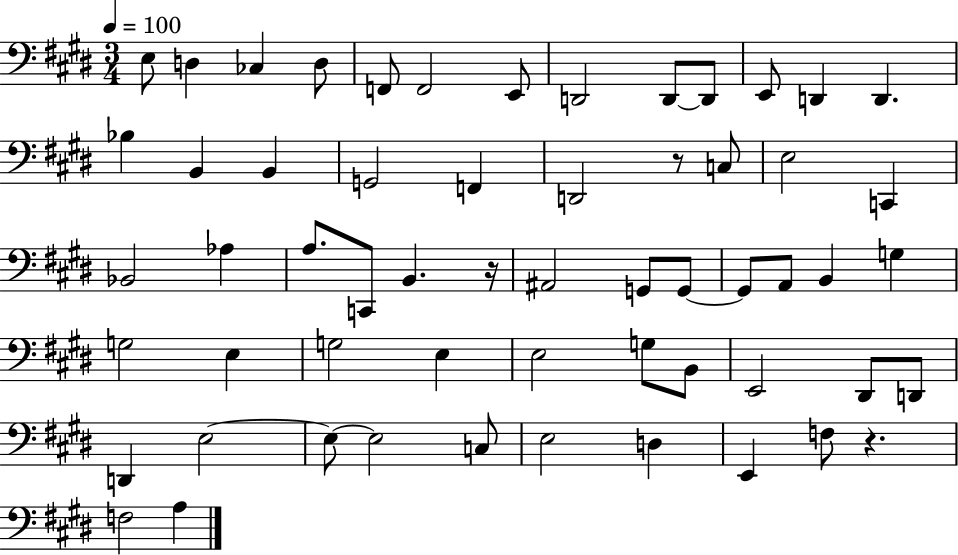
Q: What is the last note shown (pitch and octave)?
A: A3